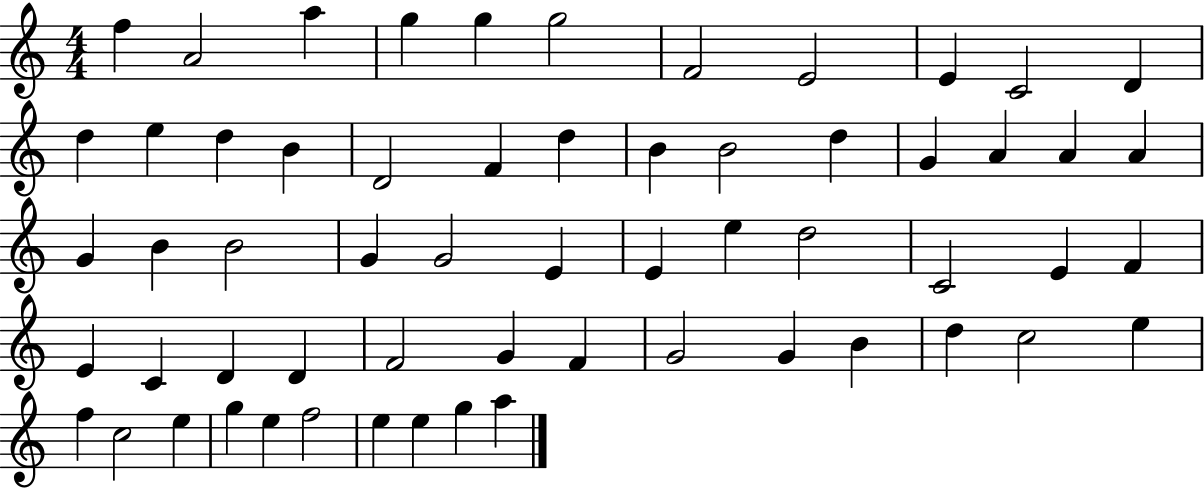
{
  \clef treble
  \numericTimeSignature
  \time 4/4
  \key c \major
  f''4 a'2 a''4 | g''4 g''4 g''2 | f'2 e'2 | e'4 c'2 d'4 | \break d''4 e''4 d''4 b'4 | d'2 f'4 d''4 | b'4 b'2 d''4 | g'4 a'4 a'4 a'4 | \break g'4 b'4 b'2 | g'4 g'2 e'4 | e'4 e''4 d''2 | c'2 e'4 f'4 | \break e'4 c'4 d'4 d'4 | f'2 g'4 f'4 | g'2 g'4 b'4 | d''4 c''2 e''4 | \break f''4 c''2 e''4 | g''4 e''4 f''2 | e''4 e''4 g''4 a''4 | \bar "|."
}